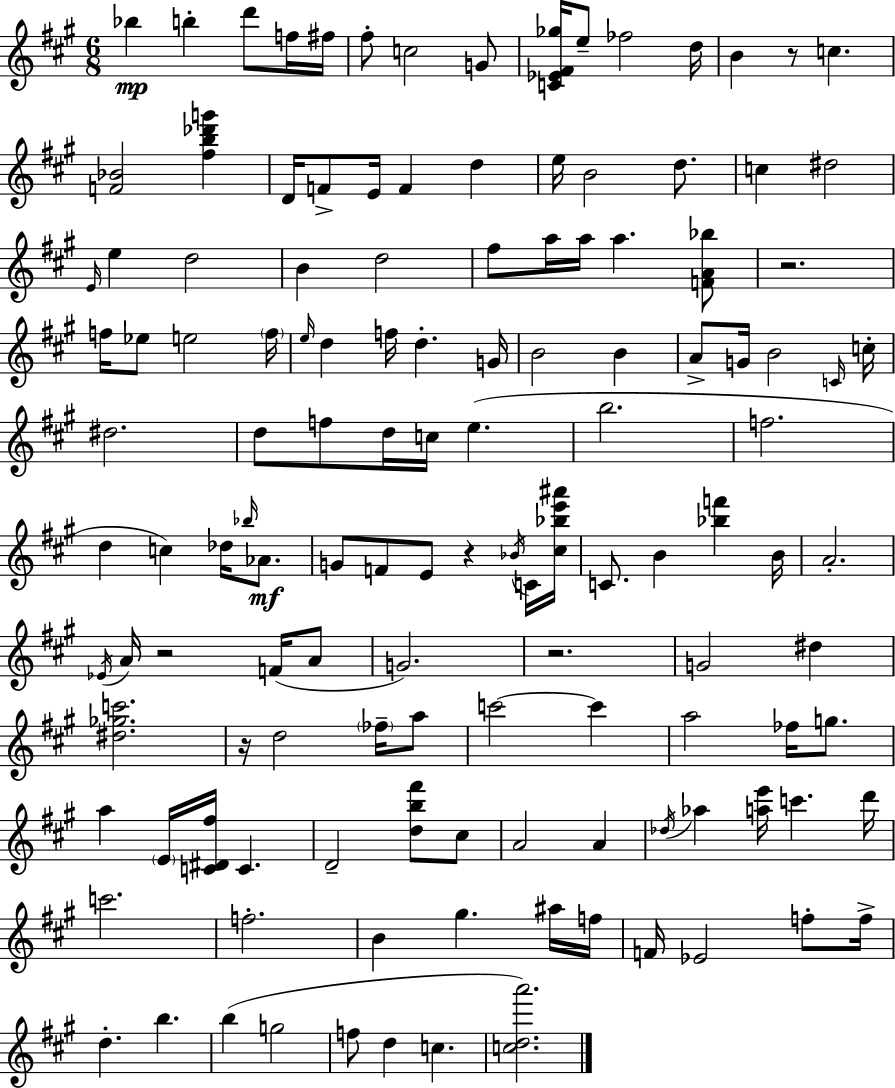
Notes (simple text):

Bb5/q B5/q D6/e F5/s F#5/s F#5/e C5/h G4/e [C4,Eb4,F#4,Gb5]/s E5/e Fb5/h D5/s B4/q R/e C5/q. [F4,Bb4]/h [F#5,B5,Db6,G6]/q D4/s F4/e E4/s F4/q D5/q E5/s B4/h D5/e. C5/q D#5/h {E4/s} E5/q D5/h B4/q D5/h F#5/e A5/s A5/s A5/q. [F4,A4,Bb5]/e R/h. F5/s Eb5/e E5/h F5/s {E5/s} D5/q F5/s D5/q. G4/s B4/h B4/q A4/e G4/s B4/h {C4/s} C5/s D#5/h. D5/e F5/e D5/s C5/s E5/q. B5/h. F5/h. D5/q C5/q Db5/s {Bb5/s} Ab4/e. G4/e F4/e E4/e R/q {Bb4/s} C4/s [C#5,Bb5,E6,A#6]/s C4/e. B4/q [Bb5,F6]/q B4/s A4/h. {Eb4/s} A4/s R/h F4/s A4/e G4/h. R/h. G4/h D#5/q [D#5,Gb5,C6]/h. R/s D5/h Fb5/s A5/e C6/h C6/q A5/h Fb5/s G5/e. A5/q E4/s [C4,D#4,F#5]/s C4/q. D4/h [D5,B5,F#6]/e C#5/e A4/h A4/q {Db5/s} Ab5/q [A5,E6]/s C6/q. D6/s C6/h. F5/h. B4/q G#5/q. A#5/s F5/s F4/s Eb4/h F5/e F5/s D5/q. B5/q. B5/q G5/h F5/e D5/q C5/q. [C5,D5,A6]/h.